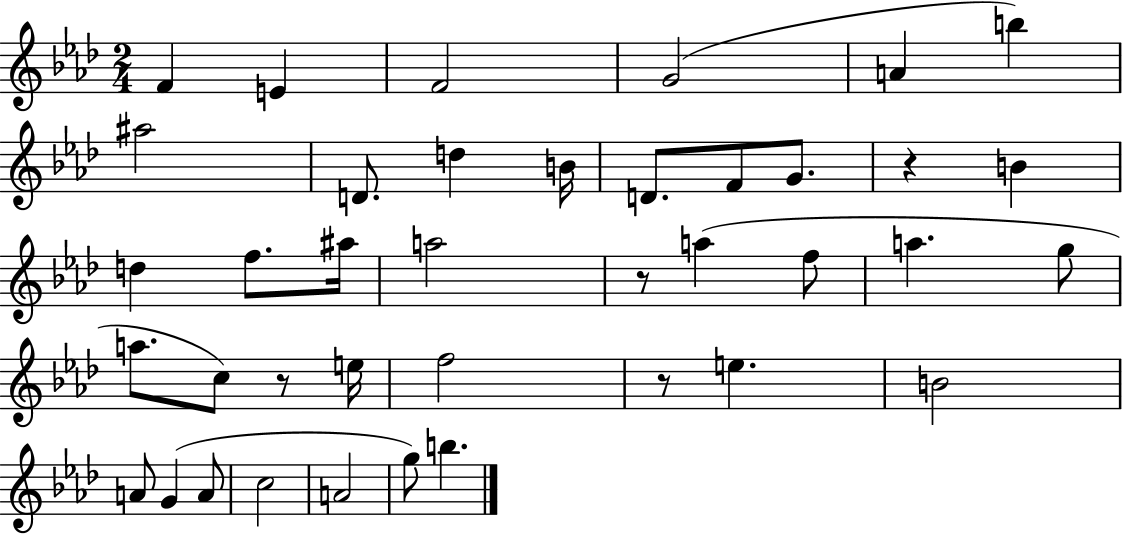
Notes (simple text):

F4/q E4/q F4/h G4/h A4/q B5/q A#5/h D4/e. D5/q B4/s D4/e. F4/e G4/e. R/q B4/q D5/q F5/e. A#5/s A5/h R/e A5/q F5/e A5/q. G5/e A5/e. C5/e R/e E5/s F5/h R/e E5/q. B4/h A4/e G4/q A4/e C5/h A4/h G5/e B5/q.